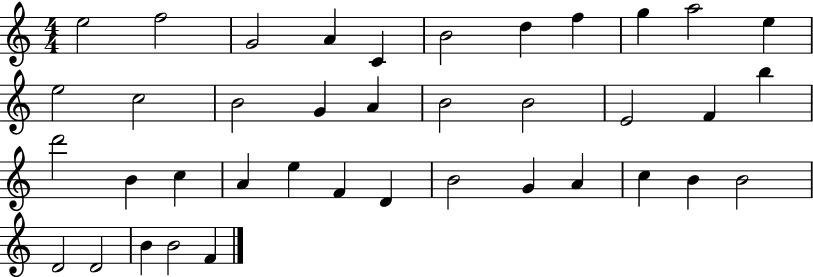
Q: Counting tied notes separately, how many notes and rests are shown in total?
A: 39